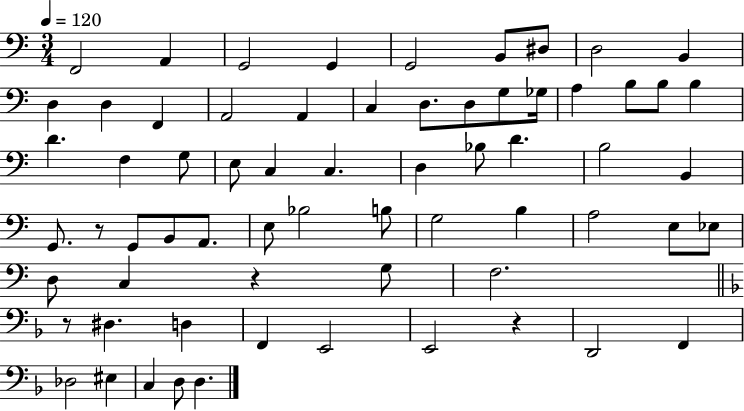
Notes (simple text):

F2/h A2/q G2/h G2/q G2/h B2/e D#3/e D3/h B2/q D3/q D3/q F2/q A2/h A2/q C3/q D3/e. D3/e G3/e Gb3/s A3/q B3/e B3/e B3/q D4/q. F3/q G3/e E3/e C3/q C3/q. D3/q Bb3/e D4/q. B3/h B2/q G2/e. R/e G2/e B2/e A2/e. E3/e Bb3/h B3/e G3/h B3/q A3/h E3/e Eb3/e D3/e C3/q R/q G3/e F3/h. R/e D#3/q. D3/q F2/q E2/h E2/h R/q D2/h F2/q Db3/h E#3/q C3/q D3/e D3/q.